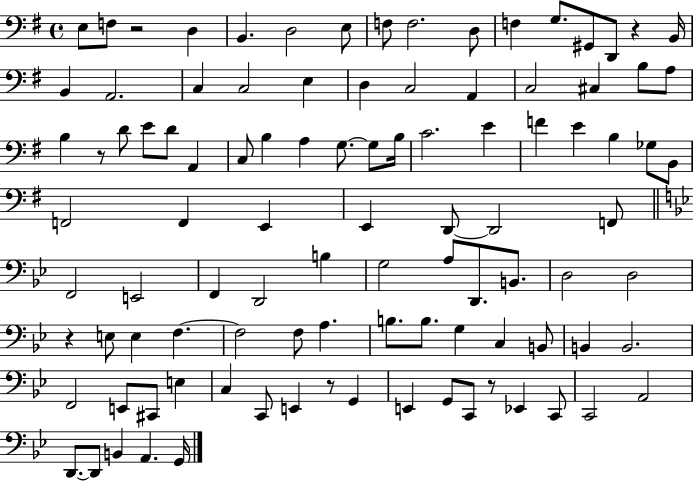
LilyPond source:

{
  \clef bass
  \time 4/4
  \defaultTimeSignature
  \key g \major
  e8 f8 r2 d4 | b,4. d2 e8 | f8 f2. d8 | f4 g8. gis,8 d,8 r4 b,16 | \break b,4 a,2. | c4 c2 e4 | d4 c2 a,4 | c2 cis4 b8 a8 | \break b4 r8 d'8 e'8 d'8 a,4 | c8 b4 a4 g8.~ g8 b16 | c'2. e'4 | f'4 e'4 b4 ges8 b,8 | \break f,2 f,4 e,4 | e,4 d,8~ d,2 f,8 | \bar "||" \break \key bes \major f,2 e,2 | f,4 d,2 b4 | g2 a8 d,8. b,8. | d2 d2 | \break r4 e8 e4 f4.~ | f2 f8 a4. | b8. b8. g4 c4 b,8 | b,4 b,2. | \break f,2 e,8 cis,8 e4 | c4 c,8 e,4 r8 g,4 | e,4 g,8 c,8 r8 ees,4 c,8 | c,2 a,2 | \break d,8.~ d,8 b,4 a,4. g,16 | \bar "|."
}